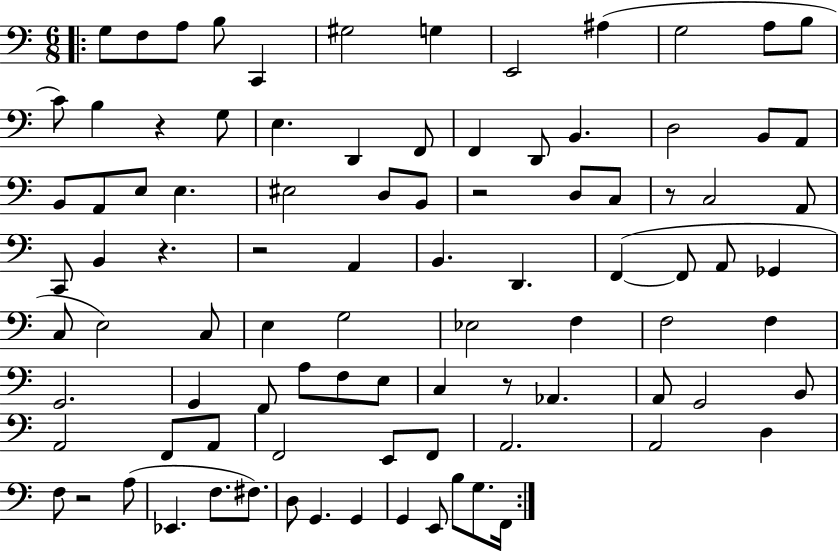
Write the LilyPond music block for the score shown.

{
  \clef bass
  \numericTimeSignature
  \time 6/8
  \key c \major
  \repeat volta 2 { \bar ".|:" g8 f8 a8 b8 c,4 | gis2 g4 | e,2 ais4( | g2 a8 b8 | \break c'8) b4 r4 g8 | e4. d,4 f,8 | f,4 d,8 b,4. | d2 b,8 a,8 | \break b,8 a,8 e8 e4. | eis2 d8 b,8 | r2 d8 c8 | r8 c2 a,8 | \break c,8 b,4 r4. | r2 a,4 | b,4. d,4. | f,4~( f,8 a,8 ges,4 | \break c8 e2) c8 | e4 g2 | ees2 f4 | f2 f4 | \break g,2. | g,4 f,8 a8 f8 e8 | c4 r8 aes,4. | a,8 g,2 b,8 | \break a,2 f,8 a,8 | f,2 e,8 f,8 | a,2. | a,2 d4 | \break f8 r2 a8( | ees,4. f8. fis8.) | d8 g,4. g,4 | g,4 e,8 b8 g8. f,16 | \break }
}